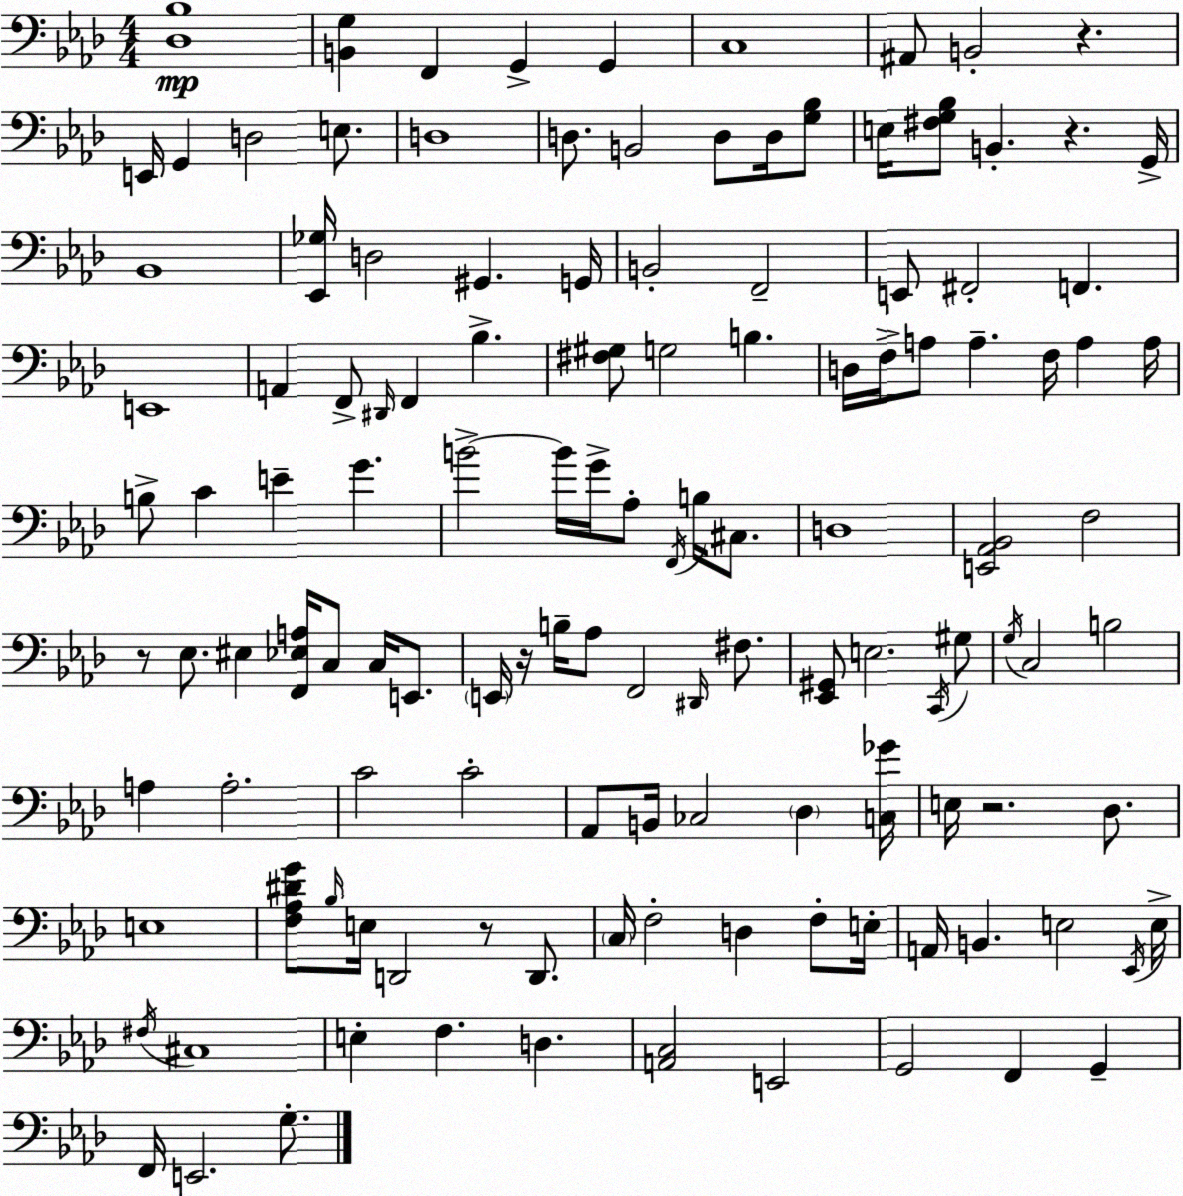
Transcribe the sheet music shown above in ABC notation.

X:1
T:
M:4/4
L:1/8
K:Fm clef=bass
!mp![D,B,]8 | [=B,,G,]2 F,,2 !accent!G,,2 G,,2 | C,8 | ^A,, .=B,,4 z3 |
=E,,/2 G,,2 =D,4 =E,3/2 | =D,8 | =D,3/2 =B,,4 =D, =D,/2 [G,_B,] | =E,/2 [^F,G,B,] .=B,,3 z3 !accent!G,,/2 |
B,,8 | [E,,_G,]/2 =D,4 ^G,,3 =G,,/2 | .=B,,4 !tenuto!F,,4 | =E,, .^F,,4 =F,,3 |
=E,,8 | =A,,2 !accent!F,, {^D,,/2} F,,2 !accent!B,3 | [^F,^G,] =G,4 =B,3 | =D,/2 !accent!F,/2 =A, !tenuto!=A,3 F,/2 =A,2 =A,/2 |
!accent!=B, C2 !tenuto!=E2 G3 | !accent!=B4- =B/2 !accent!G/2 .A, {/F,,/2} =B,/2 ^C,3/2 | =D,8 | [=E,,A,,B,,]4 F,4 |
z E,3/2 ^E,2 [F,,_E,=A,]/2 C, C,/2 =E,,3/2 | =E,,/2 z/2 !tenuto!=B,/2 A, F,,4 {^D,,/2} ^F,3/2 | [E,,^G,,] =E,6 {/C,,/2} ^G, | {/G,/2} C,4 =B,4 |
=A,2 .=A,6 | C4 .C4 | A,, =B,,/2 _C,4 D,2 [=C,_G]/2 | =E,/2 z6 D,3/2 |
=E,8 | [F,A,^DG] {B,/2} =E,/2 =D,,4 z =D,,3/2 | C,/2 .F,4 =D,2 .F, .=E,/2 | =A,,/2 =B,,3 =E,4 {/_E,,/2} !accent!=E,/2 |
{/^F,/2} ^C,8 | .=E,2 F,3 =D,3 | [=A,,C,]4 =E,,4 | G,,4 F,,2 !tenuto!G,,2 |
F,,/2 =E,,6 .G,3/2 |]